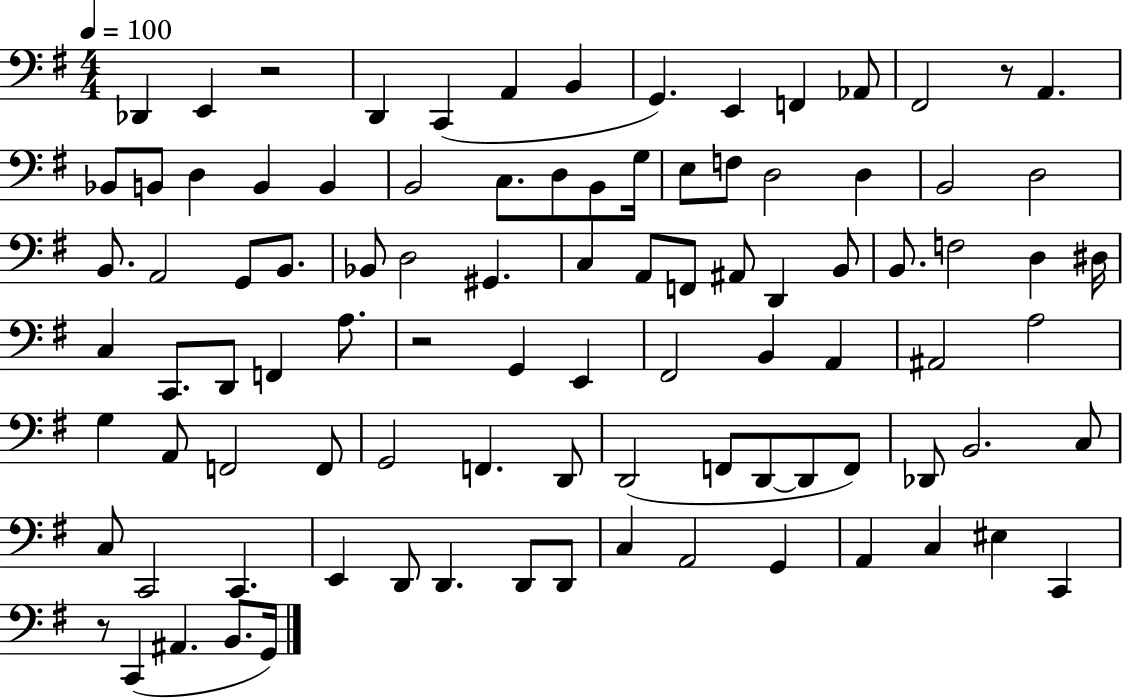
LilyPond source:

{
  \clef bass
  \numericTimeSignature
  \time 4/4
  \key g \major
  \tempo 4 = 100
  des,4 e,4 r2 | d,4 c,4( a,4 b,4 | g,4.) e,4 f,4 aes,8 | fis,2 r8 a,4. | \break bes,8 b,8 d4 b,4 b,4 | b,2 c8. d8 b,8 g16 | e8 f8 d2 d4 | b,2 d2 | \break b,8. a,2 g,8 b,8. | bes,8 d2 gis,4. | c4 a,8 f,8 ais,8 d,4 b,8 | b,8. f2 d4 dis16 | \break c4 c,8. d,8 f,4 a8. | r2 g,4 e,4 | fis,2 b,4 a,4 | ais,2 a2 | \break g4 a,8 f,2 f,8 | g,2 f,4. d,8 | d,2( f,8 d,8~ d,8 f,8) | des,8 b,2. c8 | \break c8 c,2 c,4. | e,4 d,8 d,4. d,8 d,8 | c4 a,2 g,4 | a,4 c4 eis4 c,4 | \break r8 c,4( ais,4. b,8. g,16) | \bar "|."
}